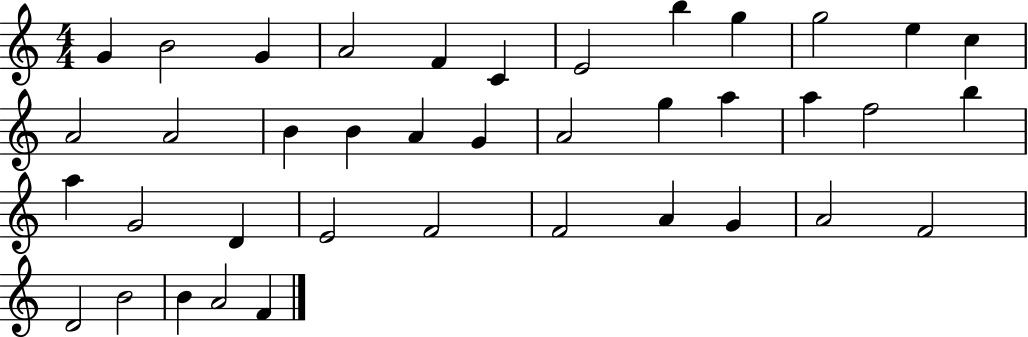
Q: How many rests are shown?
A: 0